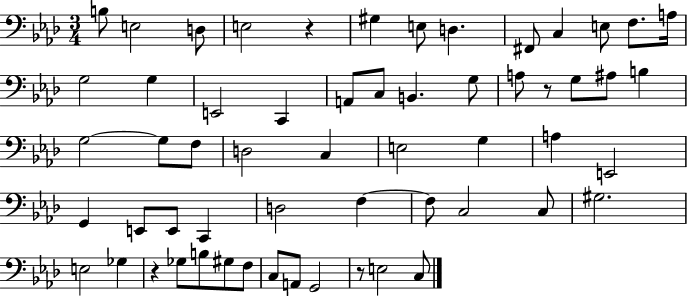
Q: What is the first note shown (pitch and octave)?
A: B3